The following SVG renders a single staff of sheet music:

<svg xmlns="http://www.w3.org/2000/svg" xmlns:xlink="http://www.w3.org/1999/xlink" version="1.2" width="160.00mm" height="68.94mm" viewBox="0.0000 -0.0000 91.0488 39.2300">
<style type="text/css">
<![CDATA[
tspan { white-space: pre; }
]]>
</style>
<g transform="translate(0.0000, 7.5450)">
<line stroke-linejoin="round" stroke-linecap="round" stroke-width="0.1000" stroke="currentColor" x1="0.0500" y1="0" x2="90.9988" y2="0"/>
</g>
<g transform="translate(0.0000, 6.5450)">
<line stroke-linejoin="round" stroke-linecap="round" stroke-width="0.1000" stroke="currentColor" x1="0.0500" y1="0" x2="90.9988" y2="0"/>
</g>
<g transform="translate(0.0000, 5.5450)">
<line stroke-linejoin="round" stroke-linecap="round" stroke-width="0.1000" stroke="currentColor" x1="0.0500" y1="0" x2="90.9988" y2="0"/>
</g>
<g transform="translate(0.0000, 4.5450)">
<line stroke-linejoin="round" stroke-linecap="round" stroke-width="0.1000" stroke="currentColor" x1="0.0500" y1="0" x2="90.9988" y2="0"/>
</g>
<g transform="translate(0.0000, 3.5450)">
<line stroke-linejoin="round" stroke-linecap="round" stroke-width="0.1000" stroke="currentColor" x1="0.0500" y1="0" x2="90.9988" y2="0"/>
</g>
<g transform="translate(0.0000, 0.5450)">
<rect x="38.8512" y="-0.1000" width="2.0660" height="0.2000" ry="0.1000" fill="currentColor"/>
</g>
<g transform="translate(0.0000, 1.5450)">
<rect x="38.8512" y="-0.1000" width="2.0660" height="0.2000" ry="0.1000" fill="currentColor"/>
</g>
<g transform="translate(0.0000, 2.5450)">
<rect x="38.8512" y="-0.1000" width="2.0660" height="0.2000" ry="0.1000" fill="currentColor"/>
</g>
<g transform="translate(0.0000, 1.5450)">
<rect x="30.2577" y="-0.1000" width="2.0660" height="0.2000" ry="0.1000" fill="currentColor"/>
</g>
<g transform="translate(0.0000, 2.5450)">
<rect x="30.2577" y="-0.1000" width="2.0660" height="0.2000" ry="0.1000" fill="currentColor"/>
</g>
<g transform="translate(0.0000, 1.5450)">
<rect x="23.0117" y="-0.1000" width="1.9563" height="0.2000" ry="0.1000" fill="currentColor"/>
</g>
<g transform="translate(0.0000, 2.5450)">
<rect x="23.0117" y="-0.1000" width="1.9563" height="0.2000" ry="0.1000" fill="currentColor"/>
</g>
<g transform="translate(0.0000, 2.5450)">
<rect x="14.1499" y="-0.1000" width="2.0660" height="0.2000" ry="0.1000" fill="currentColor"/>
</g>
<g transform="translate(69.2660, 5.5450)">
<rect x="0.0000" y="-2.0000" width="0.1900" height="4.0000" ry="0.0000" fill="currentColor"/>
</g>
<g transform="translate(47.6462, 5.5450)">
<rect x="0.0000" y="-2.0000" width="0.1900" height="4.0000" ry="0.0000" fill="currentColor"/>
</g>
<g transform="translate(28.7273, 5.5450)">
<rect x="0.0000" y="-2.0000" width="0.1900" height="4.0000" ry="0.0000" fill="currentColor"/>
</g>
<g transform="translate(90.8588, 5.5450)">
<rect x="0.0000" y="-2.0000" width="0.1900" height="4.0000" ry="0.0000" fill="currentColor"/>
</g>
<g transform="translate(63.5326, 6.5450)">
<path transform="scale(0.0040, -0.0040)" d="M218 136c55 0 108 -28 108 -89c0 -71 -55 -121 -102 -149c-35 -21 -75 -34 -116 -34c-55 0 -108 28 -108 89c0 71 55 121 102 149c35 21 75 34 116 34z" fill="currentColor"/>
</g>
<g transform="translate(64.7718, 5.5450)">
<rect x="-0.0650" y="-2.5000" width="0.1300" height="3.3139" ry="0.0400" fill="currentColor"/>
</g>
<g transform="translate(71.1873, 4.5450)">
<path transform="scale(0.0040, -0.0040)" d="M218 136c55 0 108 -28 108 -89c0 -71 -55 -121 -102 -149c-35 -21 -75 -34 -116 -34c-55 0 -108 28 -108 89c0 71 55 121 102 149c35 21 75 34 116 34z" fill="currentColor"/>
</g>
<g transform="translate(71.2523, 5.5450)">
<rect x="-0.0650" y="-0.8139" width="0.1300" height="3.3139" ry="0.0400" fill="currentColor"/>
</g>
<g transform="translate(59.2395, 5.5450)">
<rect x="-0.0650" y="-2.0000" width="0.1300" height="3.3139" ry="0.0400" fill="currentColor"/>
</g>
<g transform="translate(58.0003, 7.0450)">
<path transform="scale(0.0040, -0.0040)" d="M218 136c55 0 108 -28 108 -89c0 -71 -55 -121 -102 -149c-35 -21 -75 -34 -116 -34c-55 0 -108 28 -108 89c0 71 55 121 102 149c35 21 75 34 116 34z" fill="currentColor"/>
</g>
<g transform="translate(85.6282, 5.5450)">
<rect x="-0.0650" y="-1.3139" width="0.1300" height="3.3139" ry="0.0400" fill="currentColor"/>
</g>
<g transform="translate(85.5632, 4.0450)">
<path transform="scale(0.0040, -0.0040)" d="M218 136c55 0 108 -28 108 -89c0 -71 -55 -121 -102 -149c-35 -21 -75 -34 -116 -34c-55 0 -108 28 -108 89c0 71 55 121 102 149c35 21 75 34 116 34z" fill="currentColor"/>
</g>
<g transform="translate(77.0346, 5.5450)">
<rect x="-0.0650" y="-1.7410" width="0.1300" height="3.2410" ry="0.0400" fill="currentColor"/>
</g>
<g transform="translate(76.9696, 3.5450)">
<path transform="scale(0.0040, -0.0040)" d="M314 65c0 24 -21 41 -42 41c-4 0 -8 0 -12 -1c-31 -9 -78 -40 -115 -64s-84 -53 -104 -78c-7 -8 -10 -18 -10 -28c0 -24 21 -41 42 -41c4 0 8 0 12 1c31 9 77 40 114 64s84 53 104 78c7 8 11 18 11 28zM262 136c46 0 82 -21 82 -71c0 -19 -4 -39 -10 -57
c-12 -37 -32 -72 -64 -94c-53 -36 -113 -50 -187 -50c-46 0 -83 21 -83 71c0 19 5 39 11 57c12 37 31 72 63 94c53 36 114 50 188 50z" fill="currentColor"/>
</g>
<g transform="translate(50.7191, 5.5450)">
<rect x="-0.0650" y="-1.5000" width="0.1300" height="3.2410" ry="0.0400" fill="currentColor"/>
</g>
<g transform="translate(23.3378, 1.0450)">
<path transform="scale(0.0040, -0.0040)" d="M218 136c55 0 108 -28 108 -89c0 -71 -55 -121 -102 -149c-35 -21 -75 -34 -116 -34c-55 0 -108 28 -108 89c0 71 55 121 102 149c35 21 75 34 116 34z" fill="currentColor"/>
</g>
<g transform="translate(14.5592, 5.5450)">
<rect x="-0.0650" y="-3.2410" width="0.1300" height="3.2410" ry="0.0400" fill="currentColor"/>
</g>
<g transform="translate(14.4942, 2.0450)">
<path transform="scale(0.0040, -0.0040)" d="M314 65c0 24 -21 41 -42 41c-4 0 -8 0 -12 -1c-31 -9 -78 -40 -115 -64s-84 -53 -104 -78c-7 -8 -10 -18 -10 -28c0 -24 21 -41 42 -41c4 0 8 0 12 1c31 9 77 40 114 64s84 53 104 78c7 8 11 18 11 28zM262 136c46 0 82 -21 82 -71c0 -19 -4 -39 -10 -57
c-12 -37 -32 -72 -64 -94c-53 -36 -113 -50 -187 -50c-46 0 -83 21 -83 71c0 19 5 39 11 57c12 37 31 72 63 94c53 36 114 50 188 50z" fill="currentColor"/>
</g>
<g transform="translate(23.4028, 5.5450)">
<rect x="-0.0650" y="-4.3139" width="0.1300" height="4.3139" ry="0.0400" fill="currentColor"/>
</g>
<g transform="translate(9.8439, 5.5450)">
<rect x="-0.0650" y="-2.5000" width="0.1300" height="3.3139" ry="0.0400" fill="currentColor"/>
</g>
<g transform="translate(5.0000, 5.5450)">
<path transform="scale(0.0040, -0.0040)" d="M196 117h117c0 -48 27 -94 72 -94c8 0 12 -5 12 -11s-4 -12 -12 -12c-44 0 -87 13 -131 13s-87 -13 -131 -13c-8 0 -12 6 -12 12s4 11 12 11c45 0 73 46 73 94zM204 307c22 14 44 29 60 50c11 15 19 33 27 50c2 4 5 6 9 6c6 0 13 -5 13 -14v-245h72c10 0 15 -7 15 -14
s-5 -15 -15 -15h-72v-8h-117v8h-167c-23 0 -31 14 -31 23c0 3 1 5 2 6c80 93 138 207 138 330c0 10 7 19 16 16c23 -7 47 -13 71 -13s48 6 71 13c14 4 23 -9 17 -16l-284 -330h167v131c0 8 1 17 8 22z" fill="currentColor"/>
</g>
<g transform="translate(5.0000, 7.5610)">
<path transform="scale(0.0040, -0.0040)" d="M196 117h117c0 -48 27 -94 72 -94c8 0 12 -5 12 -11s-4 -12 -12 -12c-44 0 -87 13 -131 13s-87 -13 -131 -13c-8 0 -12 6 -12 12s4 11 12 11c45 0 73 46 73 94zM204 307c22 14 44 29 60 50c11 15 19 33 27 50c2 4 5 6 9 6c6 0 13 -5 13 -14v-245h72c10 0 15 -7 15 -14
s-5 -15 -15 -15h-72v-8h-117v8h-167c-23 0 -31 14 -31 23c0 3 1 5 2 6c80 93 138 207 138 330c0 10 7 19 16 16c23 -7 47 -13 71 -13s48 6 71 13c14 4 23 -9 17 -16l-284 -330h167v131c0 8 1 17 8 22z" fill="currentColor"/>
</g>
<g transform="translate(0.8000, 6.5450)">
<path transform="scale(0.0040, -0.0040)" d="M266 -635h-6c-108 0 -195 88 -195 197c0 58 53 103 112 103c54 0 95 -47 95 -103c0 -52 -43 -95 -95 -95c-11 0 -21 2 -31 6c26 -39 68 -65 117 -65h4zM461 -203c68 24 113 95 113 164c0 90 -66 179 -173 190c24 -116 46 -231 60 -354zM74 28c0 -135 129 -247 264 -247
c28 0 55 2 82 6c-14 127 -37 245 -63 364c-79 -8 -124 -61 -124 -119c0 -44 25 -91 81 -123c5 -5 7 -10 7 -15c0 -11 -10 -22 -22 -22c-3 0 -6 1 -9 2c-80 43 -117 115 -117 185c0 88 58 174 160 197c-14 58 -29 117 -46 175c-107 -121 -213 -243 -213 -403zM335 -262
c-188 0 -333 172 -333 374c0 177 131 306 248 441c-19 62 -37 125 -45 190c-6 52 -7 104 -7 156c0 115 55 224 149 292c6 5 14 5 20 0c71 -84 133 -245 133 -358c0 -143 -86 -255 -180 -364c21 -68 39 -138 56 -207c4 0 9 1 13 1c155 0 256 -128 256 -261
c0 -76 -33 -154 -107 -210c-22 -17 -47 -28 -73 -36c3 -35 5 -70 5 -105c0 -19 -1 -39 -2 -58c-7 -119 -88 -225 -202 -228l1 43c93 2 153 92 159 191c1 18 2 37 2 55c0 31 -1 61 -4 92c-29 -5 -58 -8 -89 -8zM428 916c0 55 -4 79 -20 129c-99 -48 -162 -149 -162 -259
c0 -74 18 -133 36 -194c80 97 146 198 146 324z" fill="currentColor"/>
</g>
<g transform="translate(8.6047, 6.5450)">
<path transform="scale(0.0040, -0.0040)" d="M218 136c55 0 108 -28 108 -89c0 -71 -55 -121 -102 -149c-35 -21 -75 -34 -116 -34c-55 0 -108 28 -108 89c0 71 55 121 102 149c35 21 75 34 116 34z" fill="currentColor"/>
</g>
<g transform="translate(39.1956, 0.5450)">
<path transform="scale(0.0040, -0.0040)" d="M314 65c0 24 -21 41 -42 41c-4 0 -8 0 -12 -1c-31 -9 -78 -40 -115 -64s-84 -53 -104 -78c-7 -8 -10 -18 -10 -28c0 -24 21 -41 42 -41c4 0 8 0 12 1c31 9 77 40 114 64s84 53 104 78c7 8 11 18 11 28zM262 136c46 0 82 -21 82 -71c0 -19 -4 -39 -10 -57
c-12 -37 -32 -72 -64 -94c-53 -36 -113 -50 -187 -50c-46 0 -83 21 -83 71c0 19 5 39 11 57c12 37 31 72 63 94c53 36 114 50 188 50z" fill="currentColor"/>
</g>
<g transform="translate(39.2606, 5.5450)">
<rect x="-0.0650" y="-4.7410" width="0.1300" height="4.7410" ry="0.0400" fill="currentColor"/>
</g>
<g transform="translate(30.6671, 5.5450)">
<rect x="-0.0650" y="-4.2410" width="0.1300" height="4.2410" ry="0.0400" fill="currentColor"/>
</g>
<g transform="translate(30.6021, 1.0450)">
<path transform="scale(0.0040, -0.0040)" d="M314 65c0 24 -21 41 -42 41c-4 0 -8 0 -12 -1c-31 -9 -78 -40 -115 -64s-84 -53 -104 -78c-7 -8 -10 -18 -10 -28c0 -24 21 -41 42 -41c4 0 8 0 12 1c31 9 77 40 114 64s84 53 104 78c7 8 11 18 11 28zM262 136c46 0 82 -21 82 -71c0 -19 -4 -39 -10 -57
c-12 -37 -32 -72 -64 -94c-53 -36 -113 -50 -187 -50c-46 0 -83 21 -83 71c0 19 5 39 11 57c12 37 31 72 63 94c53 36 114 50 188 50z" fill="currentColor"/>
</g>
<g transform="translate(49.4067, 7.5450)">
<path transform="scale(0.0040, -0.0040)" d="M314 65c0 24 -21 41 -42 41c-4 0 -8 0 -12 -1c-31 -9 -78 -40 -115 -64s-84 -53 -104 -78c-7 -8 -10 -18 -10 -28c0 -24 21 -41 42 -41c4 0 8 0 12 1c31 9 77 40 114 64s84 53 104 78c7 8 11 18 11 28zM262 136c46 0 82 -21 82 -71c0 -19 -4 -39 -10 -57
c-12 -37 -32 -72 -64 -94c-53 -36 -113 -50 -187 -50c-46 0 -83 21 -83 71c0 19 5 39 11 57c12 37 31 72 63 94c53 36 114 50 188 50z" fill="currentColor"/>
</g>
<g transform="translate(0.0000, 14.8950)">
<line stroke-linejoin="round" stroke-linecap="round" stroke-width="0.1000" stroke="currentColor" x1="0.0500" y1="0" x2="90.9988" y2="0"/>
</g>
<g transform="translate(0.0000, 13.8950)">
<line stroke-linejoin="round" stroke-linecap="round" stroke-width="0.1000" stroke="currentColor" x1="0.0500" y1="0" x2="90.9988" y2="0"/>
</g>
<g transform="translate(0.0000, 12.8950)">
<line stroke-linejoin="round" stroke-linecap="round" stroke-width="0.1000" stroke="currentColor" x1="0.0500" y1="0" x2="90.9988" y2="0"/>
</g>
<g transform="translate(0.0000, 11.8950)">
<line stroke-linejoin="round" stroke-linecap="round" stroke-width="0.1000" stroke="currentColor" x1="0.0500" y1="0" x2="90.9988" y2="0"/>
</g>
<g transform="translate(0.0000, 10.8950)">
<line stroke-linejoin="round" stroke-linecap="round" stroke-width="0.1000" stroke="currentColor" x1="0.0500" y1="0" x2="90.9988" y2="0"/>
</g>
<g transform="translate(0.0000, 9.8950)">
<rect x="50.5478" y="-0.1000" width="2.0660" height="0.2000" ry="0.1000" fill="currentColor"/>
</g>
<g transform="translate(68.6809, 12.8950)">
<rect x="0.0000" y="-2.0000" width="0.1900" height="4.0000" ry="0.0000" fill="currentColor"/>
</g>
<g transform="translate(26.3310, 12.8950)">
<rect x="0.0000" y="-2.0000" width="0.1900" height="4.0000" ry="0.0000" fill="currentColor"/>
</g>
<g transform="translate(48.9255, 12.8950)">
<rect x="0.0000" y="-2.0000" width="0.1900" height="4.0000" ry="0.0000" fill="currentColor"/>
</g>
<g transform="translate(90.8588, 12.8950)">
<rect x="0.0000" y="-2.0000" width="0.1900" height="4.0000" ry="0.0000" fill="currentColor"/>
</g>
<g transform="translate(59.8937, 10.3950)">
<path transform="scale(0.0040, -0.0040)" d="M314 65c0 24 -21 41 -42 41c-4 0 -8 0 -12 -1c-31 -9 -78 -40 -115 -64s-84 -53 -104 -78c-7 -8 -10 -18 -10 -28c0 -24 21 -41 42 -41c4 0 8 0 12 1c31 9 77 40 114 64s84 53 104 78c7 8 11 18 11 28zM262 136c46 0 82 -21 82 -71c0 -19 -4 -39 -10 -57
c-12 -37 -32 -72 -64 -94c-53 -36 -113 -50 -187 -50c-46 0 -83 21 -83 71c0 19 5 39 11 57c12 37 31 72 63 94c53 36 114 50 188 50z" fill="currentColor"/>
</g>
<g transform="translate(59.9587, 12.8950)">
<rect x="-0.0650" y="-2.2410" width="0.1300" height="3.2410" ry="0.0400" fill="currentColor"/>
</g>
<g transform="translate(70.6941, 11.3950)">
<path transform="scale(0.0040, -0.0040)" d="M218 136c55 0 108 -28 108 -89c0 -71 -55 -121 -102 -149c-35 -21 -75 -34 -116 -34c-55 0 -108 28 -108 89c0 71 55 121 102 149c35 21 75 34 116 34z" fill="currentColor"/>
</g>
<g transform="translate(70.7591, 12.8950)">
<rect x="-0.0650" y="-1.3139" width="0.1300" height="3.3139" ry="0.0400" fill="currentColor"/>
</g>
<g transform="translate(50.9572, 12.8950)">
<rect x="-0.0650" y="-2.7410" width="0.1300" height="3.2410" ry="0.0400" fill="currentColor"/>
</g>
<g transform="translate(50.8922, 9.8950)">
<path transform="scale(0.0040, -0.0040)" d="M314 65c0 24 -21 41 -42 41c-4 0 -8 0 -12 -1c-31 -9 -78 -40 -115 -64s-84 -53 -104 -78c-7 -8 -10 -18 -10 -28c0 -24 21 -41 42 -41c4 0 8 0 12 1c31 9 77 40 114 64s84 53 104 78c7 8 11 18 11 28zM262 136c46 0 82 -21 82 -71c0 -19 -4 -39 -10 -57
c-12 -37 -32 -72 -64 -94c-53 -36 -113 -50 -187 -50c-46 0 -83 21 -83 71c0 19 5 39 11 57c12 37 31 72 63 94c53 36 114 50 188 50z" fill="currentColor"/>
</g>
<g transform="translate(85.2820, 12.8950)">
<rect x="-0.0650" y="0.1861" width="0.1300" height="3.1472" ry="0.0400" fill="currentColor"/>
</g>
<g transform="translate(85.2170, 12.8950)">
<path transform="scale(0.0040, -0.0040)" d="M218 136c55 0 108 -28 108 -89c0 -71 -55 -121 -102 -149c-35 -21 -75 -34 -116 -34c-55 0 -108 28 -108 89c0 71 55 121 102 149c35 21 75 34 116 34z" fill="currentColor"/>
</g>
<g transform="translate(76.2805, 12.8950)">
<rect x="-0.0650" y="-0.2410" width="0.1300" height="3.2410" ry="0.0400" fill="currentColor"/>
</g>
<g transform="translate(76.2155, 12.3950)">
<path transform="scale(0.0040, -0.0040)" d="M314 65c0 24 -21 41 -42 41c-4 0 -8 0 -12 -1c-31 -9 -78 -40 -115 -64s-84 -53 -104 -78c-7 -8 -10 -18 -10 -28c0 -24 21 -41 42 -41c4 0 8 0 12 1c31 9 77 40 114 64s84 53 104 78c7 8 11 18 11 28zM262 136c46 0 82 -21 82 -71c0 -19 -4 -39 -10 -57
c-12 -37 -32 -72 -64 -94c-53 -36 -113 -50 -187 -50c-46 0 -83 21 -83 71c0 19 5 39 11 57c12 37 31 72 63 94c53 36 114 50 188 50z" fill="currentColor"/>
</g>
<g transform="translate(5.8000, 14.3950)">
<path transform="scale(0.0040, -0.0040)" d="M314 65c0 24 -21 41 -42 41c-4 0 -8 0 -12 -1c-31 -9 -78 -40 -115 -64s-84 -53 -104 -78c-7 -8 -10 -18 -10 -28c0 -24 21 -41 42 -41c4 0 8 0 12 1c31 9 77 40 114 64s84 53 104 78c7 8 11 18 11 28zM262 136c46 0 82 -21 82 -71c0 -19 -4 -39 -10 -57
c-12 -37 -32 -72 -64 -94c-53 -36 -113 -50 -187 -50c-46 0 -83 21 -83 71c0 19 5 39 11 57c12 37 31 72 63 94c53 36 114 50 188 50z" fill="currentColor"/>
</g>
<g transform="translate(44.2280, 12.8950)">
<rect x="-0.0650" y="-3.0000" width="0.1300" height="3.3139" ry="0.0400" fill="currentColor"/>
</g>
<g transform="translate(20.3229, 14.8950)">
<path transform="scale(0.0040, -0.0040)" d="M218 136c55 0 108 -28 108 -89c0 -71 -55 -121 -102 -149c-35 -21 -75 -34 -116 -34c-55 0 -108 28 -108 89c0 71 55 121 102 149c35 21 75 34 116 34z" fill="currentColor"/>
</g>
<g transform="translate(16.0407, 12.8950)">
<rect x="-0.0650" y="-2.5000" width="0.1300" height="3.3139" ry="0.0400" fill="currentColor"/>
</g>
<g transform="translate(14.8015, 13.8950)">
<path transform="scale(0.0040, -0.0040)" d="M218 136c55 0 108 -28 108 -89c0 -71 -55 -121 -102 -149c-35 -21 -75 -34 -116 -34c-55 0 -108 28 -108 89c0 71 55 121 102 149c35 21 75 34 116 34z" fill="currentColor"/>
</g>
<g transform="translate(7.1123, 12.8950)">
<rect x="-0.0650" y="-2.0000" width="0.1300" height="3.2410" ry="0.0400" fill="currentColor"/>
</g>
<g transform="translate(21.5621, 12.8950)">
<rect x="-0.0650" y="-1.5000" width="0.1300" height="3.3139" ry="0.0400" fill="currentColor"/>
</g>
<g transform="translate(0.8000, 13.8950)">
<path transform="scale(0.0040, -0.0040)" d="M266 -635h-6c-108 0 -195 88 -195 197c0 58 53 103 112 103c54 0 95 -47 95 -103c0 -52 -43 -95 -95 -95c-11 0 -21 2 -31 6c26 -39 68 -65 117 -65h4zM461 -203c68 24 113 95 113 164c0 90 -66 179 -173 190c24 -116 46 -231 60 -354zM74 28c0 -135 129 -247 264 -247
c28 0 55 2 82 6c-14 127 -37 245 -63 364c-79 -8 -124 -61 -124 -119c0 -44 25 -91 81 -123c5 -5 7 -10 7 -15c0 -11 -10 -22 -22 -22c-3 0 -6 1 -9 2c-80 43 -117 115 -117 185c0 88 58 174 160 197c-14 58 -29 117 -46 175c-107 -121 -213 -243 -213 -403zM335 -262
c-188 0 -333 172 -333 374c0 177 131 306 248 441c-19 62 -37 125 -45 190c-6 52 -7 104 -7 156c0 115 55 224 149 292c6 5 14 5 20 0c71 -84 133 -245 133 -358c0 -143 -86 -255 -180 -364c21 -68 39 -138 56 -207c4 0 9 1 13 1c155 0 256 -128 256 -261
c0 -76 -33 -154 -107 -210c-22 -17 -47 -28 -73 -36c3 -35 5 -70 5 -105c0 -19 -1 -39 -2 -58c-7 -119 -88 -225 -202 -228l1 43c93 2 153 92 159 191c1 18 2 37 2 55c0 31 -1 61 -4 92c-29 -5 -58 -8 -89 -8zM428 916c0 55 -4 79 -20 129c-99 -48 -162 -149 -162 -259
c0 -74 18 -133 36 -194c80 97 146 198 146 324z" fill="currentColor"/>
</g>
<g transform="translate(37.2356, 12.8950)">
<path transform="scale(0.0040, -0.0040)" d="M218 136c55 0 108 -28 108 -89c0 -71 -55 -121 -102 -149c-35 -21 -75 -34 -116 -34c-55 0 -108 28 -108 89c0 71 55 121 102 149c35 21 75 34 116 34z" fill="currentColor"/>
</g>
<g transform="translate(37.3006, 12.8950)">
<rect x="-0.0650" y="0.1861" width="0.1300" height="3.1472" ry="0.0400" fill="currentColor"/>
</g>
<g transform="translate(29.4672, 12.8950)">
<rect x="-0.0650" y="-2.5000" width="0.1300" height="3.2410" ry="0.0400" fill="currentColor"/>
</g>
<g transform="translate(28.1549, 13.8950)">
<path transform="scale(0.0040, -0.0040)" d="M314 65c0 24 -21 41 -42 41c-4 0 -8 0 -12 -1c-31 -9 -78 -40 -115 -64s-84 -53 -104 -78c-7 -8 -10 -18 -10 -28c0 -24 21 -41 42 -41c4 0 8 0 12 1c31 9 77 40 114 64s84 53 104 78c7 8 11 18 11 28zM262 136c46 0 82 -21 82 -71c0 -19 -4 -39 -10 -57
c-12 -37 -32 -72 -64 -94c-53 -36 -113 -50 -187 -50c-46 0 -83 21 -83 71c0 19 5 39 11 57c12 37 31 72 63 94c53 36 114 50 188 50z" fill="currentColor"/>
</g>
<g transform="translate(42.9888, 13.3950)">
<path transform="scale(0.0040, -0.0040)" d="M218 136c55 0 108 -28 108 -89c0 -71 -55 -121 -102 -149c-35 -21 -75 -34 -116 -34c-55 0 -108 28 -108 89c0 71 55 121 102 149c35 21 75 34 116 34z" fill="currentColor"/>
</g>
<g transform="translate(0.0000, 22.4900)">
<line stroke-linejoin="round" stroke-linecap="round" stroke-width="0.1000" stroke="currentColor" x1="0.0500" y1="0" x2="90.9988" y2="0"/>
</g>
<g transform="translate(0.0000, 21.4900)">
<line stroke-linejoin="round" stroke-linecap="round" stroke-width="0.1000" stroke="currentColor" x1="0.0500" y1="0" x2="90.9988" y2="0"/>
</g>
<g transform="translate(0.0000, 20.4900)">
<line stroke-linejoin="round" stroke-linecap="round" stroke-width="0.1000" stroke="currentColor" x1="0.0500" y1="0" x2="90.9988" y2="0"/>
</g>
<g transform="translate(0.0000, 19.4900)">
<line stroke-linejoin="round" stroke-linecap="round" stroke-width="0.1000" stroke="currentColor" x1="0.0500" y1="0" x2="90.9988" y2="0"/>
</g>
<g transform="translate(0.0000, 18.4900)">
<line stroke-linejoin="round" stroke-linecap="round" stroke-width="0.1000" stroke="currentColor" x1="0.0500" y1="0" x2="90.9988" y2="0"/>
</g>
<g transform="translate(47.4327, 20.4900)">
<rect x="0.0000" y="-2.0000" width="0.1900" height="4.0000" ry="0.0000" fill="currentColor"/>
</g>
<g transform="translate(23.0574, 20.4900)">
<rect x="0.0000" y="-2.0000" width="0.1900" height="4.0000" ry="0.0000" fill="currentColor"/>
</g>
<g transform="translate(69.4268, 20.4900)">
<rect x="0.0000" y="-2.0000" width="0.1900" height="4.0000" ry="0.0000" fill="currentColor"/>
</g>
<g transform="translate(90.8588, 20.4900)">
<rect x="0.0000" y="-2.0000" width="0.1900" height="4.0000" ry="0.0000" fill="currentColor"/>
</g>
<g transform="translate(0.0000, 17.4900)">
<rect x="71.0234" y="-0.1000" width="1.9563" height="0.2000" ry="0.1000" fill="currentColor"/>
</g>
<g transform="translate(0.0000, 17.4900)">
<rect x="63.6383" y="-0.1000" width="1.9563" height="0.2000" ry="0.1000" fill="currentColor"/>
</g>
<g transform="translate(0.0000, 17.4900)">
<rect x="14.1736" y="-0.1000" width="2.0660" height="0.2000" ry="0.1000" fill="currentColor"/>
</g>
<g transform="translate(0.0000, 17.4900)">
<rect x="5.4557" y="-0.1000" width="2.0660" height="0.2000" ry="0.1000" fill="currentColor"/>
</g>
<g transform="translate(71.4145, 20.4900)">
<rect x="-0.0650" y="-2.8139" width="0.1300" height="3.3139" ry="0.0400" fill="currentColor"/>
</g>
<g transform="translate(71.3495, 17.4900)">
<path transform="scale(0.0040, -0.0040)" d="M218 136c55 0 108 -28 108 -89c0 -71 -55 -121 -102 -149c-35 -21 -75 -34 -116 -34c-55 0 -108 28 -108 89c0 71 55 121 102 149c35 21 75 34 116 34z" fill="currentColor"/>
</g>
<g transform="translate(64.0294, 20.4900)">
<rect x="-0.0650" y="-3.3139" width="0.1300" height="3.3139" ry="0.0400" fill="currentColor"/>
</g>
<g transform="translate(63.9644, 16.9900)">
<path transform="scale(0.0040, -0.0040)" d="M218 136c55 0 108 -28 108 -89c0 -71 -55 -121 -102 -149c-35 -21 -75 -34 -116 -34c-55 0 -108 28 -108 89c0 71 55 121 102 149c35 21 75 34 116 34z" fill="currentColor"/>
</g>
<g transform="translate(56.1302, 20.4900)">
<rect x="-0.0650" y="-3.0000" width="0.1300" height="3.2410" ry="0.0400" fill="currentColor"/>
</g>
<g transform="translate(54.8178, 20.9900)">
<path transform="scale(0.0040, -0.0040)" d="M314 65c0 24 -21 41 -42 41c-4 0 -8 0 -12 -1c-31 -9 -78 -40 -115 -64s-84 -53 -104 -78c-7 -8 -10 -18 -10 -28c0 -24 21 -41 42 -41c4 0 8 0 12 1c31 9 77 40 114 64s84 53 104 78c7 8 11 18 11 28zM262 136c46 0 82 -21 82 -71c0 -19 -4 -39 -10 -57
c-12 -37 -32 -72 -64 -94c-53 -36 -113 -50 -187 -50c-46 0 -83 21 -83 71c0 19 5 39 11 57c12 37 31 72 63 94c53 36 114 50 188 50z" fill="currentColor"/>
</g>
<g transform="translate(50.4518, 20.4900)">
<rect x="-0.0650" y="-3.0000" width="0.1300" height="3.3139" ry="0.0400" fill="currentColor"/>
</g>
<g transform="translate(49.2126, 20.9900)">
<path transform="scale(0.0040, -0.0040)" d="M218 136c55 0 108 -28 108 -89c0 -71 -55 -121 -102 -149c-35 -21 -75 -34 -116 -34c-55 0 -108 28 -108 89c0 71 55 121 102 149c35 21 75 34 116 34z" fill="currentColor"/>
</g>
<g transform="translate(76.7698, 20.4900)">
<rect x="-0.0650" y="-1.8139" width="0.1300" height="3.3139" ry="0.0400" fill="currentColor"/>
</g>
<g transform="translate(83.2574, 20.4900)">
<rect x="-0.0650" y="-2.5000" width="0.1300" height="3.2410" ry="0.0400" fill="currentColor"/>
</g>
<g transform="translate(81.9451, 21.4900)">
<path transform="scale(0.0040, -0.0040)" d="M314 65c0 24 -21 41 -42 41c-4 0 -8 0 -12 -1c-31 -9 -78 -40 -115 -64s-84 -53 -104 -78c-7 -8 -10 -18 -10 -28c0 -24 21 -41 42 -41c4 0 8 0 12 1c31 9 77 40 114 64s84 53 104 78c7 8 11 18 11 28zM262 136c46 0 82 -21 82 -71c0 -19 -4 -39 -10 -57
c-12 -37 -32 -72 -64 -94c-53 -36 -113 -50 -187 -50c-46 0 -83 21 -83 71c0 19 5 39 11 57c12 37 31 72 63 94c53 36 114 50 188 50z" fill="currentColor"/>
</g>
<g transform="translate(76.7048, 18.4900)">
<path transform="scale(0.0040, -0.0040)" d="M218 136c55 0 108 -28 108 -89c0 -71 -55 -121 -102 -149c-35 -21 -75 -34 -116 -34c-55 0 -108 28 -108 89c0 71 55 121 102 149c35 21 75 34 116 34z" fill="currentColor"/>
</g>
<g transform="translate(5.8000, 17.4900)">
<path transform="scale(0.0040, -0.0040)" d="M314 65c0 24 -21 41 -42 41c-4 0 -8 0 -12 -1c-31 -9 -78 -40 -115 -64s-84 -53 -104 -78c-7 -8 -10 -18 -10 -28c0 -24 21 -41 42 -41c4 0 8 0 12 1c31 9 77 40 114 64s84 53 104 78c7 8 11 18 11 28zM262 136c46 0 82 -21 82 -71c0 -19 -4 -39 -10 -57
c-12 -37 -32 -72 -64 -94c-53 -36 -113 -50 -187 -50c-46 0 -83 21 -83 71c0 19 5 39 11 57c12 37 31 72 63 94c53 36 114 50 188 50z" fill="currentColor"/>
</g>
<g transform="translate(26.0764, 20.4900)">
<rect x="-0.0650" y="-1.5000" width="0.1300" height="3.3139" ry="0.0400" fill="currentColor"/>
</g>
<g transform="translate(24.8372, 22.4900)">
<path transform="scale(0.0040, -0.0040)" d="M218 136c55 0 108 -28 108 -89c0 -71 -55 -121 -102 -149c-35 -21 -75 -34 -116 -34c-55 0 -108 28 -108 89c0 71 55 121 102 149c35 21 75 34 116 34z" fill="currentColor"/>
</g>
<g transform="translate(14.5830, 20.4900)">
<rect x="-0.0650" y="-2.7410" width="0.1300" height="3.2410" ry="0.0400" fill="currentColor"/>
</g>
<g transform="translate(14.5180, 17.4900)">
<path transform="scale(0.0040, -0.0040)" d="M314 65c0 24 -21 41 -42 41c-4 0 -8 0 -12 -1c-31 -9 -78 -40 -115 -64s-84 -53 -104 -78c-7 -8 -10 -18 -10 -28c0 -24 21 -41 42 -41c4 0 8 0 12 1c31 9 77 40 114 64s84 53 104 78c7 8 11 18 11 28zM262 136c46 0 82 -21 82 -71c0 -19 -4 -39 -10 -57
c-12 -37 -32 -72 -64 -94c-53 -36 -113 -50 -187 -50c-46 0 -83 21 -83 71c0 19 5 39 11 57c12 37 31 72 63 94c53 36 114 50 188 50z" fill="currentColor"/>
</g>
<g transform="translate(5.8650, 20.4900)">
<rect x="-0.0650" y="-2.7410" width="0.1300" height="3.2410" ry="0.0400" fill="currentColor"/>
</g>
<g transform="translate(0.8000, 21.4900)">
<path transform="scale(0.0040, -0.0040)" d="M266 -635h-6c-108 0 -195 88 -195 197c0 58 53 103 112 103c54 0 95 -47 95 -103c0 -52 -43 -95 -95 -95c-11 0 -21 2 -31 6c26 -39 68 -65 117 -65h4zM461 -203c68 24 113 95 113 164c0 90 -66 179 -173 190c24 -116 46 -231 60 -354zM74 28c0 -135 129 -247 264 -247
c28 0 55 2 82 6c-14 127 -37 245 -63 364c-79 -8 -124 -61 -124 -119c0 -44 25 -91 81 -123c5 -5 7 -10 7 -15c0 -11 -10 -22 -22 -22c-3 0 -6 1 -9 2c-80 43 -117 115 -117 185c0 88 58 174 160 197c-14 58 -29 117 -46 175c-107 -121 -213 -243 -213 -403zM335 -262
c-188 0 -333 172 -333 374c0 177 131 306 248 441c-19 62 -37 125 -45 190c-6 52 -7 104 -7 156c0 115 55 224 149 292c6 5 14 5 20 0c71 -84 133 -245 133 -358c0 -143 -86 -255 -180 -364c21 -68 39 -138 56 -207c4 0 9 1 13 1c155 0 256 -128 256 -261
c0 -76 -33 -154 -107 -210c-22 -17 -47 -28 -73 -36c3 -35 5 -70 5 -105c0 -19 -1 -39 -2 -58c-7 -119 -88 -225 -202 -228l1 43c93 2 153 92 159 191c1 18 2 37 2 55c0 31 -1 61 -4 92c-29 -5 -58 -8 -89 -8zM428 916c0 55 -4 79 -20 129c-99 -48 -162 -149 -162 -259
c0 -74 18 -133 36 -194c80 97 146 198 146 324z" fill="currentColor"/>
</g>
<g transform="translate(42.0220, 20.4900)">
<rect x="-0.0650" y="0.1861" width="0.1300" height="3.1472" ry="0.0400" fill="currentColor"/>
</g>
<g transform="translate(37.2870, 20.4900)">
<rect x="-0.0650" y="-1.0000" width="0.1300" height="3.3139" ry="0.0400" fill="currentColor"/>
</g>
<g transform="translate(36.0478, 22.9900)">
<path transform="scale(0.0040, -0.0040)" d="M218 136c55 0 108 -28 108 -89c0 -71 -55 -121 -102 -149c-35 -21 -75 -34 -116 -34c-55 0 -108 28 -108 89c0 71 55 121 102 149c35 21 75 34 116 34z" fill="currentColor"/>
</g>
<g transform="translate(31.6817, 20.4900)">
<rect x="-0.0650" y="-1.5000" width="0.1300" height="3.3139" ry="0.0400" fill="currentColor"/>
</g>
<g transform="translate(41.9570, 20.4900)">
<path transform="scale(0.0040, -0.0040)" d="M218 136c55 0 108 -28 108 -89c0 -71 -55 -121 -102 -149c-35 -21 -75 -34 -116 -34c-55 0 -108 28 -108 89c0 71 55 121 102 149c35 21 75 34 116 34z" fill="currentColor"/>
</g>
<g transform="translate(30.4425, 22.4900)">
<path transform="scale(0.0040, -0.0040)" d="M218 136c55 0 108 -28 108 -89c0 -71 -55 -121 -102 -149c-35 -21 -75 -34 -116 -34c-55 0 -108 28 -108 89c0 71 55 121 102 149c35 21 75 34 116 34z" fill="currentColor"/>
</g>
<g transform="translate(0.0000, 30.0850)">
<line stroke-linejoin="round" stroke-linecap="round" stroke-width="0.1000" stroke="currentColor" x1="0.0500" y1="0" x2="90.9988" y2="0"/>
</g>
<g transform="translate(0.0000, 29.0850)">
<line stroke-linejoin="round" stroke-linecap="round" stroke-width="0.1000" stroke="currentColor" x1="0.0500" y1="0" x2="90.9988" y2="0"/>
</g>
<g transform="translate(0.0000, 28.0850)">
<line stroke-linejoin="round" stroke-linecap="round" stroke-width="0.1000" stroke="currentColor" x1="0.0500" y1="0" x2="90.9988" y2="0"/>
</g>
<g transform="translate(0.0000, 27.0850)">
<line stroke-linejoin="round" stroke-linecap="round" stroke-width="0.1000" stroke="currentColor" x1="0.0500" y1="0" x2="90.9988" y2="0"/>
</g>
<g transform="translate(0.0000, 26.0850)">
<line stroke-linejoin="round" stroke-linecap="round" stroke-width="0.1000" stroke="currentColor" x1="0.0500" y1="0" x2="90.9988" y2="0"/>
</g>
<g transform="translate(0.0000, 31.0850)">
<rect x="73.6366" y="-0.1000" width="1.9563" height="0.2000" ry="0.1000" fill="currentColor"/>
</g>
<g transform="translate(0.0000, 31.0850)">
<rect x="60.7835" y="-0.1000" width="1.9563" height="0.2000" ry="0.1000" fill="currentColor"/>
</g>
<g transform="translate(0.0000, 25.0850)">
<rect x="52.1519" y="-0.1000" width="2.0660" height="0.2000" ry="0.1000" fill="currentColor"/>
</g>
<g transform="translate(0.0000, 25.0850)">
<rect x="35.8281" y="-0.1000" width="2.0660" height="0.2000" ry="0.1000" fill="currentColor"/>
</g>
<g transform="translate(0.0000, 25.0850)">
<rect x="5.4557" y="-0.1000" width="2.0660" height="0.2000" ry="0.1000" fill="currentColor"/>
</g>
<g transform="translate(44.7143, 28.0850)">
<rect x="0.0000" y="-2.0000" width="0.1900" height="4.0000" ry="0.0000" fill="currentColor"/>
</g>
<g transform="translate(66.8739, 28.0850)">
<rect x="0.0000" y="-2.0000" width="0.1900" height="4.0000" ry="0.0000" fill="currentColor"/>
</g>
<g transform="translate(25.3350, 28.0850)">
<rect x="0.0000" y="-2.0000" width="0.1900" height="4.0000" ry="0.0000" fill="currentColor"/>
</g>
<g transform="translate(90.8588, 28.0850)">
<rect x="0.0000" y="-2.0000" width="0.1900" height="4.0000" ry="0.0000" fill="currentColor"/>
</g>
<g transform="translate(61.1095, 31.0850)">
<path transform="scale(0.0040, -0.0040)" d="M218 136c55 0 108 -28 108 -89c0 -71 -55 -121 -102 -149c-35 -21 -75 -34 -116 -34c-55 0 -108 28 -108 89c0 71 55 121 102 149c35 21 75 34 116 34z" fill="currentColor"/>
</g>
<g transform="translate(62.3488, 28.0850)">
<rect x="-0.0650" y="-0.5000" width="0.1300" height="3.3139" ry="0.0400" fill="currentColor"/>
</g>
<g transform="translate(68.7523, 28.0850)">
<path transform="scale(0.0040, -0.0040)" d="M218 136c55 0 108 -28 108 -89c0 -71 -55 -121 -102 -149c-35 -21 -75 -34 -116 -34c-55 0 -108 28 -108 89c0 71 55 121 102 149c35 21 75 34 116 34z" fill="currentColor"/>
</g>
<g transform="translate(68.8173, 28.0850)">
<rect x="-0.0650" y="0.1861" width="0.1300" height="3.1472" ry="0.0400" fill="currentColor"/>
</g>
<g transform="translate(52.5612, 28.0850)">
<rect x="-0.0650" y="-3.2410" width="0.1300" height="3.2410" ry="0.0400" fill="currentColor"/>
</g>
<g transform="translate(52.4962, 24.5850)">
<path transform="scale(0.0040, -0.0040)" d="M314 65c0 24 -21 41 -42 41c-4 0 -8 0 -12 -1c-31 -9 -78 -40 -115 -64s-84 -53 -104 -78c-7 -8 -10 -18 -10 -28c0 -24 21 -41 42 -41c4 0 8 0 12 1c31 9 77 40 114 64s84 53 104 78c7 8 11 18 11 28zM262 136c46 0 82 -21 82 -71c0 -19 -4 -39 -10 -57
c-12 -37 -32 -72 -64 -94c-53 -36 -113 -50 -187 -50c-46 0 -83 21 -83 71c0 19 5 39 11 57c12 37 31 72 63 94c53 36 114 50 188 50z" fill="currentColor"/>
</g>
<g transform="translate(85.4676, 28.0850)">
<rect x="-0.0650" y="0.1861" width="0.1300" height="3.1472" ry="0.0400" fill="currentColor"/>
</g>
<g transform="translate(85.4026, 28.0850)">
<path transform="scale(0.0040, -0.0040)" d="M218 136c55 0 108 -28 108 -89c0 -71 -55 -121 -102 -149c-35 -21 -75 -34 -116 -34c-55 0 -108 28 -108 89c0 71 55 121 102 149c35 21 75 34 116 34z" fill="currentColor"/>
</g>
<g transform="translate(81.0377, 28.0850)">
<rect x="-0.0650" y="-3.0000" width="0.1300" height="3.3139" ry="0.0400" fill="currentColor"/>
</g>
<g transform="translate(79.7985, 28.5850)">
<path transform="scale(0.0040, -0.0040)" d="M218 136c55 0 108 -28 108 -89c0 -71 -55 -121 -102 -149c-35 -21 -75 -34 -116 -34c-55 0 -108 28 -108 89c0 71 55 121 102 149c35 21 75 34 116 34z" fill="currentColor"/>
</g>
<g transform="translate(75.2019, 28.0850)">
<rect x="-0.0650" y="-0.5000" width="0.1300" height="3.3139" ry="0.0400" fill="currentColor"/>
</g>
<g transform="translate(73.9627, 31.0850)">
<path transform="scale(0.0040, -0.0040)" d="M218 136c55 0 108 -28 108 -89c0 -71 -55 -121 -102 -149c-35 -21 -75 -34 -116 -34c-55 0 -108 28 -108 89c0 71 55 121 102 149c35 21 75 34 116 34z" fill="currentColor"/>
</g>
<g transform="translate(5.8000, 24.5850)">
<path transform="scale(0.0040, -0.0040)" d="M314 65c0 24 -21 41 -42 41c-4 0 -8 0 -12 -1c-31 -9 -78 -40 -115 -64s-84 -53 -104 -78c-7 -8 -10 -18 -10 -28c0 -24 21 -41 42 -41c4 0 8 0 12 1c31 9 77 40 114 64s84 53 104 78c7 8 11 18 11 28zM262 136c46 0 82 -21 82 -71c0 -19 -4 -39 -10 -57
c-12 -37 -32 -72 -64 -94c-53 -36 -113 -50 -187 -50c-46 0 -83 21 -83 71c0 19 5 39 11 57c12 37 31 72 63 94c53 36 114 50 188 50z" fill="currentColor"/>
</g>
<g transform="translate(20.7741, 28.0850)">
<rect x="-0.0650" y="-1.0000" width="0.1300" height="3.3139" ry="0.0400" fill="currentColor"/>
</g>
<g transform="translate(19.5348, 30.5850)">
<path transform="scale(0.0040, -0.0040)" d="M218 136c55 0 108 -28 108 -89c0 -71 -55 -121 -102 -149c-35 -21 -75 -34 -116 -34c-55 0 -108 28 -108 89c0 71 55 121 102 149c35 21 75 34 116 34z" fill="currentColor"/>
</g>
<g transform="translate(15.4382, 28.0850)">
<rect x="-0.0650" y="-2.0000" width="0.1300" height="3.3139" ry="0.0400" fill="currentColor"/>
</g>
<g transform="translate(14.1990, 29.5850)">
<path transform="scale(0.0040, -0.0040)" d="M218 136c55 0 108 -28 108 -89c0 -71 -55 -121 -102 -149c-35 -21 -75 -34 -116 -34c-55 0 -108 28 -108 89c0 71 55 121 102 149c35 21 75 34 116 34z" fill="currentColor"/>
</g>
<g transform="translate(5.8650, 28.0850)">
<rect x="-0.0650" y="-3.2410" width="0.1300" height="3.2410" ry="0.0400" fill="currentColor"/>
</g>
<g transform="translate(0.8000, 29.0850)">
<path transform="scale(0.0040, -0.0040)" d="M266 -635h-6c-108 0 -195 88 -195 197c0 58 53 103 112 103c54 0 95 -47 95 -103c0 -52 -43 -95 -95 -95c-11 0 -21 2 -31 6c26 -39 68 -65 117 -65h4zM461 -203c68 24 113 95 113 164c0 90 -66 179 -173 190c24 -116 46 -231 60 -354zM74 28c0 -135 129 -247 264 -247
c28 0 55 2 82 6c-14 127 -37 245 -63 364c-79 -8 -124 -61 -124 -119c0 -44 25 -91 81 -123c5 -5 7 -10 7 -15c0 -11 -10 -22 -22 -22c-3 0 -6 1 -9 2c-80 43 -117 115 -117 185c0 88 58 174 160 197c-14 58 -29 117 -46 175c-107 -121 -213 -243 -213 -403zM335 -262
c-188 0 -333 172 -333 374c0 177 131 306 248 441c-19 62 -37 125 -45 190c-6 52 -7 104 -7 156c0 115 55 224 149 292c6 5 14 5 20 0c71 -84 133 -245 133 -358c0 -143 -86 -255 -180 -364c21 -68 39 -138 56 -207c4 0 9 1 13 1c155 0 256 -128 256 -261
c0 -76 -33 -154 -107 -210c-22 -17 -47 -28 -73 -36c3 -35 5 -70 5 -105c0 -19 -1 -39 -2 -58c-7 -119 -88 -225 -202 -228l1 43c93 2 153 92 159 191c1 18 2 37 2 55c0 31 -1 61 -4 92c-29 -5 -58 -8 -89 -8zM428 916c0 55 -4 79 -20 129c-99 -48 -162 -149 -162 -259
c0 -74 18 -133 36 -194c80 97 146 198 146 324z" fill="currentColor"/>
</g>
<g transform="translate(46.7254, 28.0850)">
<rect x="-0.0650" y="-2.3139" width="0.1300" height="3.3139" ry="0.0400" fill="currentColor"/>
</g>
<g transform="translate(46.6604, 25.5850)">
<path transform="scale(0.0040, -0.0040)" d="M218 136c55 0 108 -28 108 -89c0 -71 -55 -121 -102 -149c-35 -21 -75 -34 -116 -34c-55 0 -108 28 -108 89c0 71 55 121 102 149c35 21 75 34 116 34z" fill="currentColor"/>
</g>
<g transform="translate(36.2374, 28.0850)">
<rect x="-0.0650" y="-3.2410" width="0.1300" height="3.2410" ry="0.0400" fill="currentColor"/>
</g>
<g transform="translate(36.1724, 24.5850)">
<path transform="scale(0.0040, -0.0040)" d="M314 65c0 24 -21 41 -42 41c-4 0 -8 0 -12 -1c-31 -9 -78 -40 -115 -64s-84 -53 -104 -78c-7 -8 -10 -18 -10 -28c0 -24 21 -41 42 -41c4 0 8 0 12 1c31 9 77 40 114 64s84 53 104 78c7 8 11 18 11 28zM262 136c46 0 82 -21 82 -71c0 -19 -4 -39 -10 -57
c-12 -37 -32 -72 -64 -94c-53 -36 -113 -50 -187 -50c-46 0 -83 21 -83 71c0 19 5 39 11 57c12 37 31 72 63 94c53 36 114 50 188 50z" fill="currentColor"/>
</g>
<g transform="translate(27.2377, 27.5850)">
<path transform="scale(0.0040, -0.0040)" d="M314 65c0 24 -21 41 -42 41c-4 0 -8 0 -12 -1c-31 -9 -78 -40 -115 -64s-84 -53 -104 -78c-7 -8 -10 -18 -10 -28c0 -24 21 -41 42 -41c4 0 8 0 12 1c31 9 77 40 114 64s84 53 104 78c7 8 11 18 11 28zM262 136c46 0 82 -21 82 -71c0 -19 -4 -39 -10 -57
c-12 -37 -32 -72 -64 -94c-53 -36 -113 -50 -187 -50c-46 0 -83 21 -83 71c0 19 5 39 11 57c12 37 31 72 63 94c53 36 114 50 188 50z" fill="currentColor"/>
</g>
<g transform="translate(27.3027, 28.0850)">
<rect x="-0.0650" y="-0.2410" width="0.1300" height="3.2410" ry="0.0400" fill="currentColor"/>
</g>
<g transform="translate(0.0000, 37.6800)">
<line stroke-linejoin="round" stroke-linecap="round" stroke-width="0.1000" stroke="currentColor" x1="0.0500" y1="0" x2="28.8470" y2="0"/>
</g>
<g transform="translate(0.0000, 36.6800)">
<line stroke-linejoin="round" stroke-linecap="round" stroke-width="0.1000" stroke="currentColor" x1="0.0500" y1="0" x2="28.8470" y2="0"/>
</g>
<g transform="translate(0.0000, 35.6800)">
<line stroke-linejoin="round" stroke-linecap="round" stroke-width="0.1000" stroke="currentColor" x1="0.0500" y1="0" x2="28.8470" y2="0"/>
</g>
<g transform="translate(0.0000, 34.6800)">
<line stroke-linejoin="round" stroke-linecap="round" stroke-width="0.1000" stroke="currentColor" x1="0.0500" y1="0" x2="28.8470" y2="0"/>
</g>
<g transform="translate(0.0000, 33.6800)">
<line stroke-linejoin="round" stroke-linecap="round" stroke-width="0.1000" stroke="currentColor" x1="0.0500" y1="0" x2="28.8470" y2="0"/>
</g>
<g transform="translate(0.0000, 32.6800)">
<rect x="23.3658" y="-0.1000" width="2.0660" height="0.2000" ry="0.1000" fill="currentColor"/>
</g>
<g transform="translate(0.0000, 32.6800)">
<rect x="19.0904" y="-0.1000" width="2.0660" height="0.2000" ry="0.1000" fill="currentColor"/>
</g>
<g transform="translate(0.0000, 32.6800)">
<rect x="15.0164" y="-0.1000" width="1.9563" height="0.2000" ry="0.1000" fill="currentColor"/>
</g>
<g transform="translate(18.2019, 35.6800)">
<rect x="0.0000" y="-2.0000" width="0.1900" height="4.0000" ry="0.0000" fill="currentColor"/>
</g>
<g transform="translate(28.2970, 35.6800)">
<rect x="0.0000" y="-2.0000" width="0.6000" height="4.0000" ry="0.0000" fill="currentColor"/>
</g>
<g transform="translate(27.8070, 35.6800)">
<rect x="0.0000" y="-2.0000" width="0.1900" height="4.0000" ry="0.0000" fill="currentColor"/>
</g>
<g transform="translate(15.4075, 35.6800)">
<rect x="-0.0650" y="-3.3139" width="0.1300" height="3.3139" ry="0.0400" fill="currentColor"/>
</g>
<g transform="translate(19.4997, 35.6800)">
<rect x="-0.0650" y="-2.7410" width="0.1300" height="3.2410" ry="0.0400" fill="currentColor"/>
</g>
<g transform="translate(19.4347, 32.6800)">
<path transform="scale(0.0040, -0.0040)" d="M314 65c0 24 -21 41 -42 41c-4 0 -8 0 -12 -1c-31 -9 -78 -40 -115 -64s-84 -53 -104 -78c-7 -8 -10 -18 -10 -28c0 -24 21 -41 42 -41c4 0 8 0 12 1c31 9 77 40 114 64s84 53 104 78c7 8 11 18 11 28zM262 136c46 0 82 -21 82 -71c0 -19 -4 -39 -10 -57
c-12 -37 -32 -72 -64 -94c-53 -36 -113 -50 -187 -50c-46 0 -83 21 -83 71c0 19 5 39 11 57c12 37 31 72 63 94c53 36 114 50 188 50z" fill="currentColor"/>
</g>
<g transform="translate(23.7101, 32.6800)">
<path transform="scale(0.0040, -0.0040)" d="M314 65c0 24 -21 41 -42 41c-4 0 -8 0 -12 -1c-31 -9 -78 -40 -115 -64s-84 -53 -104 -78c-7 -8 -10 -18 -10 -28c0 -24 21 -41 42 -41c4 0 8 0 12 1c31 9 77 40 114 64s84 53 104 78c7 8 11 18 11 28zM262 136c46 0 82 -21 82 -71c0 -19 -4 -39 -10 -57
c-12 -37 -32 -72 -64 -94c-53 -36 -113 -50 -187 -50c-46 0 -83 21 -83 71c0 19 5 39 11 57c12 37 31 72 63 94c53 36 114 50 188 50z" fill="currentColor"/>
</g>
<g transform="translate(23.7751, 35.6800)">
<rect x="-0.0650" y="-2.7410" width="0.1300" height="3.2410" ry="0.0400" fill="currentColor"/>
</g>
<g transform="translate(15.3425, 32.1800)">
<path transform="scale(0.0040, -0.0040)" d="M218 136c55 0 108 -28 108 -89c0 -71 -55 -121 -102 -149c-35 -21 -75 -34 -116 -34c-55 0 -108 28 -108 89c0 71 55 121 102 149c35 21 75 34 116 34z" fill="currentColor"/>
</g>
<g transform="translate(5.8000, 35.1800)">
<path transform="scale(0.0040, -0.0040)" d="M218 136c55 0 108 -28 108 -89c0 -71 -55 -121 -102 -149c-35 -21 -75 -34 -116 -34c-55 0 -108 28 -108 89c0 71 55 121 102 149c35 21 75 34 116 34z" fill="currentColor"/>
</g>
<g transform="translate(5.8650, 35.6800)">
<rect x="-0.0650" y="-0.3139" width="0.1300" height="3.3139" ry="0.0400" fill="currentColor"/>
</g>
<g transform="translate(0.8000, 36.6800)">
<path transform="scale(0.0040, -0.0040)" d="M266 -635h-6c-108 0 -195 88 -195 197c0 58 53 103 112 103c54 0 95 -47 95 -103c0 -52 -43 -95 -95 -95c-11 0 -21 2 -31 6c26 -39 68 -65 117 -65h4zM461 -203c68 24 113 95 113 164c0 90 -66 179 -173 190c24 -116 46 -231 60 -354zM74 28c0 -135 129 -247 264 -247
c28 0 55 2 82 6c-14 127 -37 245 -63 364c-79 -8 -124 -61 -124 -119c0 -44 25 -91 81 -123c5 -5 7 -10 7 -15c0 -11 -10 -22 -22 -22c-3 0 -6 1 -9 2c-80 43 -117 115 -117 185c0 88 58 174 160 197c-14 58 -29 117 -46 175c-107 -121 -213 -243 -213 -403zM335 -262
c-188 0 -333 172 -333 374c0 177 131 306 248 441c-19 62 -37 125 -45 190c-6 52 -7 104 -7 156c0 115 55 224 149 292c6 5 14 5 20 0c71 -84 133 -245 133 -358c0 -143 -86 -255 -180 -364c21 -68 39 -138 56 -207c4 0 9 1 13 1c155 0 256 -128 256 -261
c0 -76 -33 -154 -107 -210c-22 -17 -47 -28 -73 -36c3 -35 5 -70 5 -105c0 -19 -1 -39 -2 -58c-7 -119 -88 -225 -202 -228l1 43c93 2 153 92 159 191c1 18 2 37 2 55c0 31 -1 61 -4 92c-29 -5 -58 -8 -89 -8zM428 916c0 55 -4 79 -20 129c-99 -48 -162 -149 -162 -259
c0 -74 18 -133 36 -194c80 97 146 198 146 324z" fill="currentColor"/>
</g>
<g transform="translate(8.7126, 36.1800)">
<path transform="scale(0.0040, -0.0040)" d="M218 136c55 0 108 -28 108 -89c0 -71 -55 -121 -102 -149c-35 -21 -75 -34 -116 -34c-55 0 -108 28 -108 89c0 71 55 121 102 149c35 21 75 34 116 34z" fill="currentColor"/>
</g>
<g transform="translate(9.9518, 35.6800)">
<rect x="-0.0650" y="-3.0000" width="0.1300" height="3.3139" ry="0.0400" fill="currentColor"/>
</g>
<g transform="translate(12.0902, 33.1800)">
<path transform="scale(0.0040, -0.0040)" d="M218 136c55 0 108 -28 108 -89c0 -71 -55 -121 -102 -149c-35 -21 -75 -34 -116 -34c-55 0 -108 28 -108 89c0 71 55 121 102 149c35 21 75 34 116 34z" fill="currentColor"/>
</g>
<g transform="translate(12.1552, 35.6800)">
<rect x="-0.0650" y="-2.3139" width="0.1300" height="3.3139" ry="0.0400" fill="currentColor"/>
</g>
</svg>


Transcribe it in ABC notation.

X:1
T:
M:4/4
L:1/8
K:C
G2 b4 d'2 | d'4 e'4 | E4 F2 G2 | d2 f4 e2 |
F4 G2 E2 | G4 B2 A2 | a4 g4 | e2 c4 B2 |
a4 a4 | E2 E2 D2 B2 | A2 A4 b2 | a2 f2 G4 |
b4 F2 D2 | c4 b4 | g2 b4 C2 | B2 C2 A2 B2 |
c2 A2 g2 b2 | a4 a4 |]